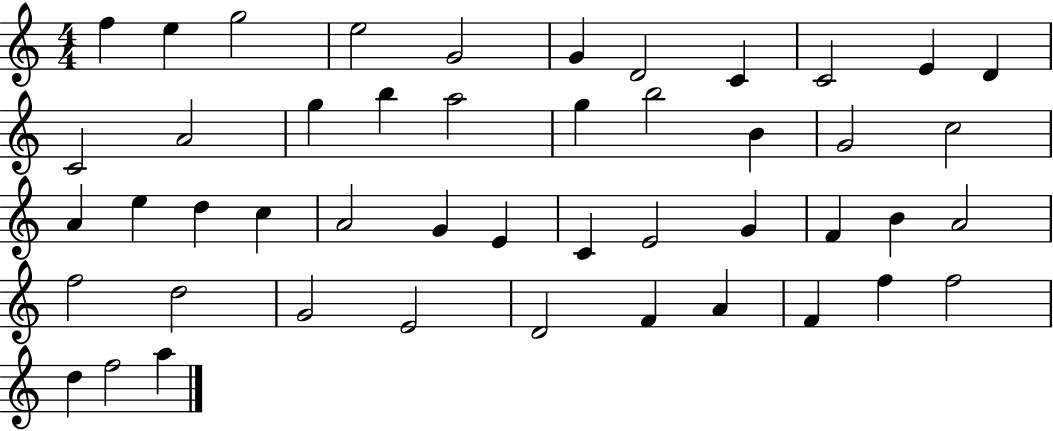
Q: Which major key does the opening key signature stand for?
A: C major